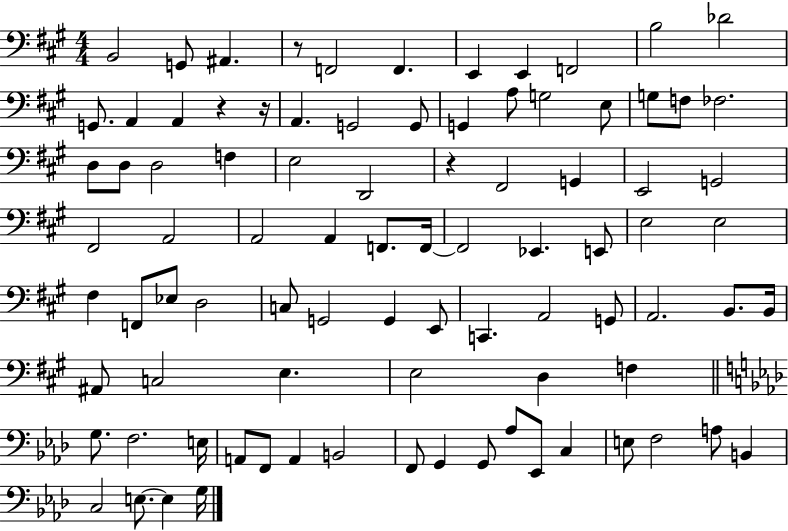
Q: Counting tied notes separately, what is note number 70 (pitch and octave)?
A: A2